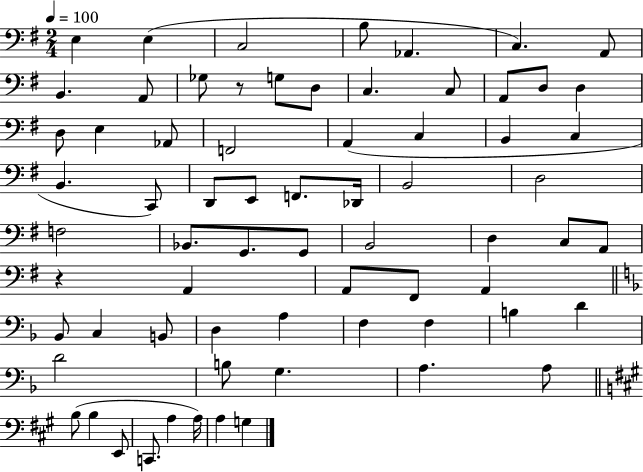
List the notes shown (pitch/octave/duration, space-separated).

E3/q E3/q C3/h B3/e Ab2/q. C3/q. A2/e B2/q. A2/e Gb3/e R/e G3/e D3/e C3/q. C3/e A2/e D3/e D3/q D3/e E3/q Ab2/e F2/h A2/q C3/q B2/q C3/q B2/q. C2/e D2/e E2/e F2/e. Db2/s B2/h D3/h F3/h Bb2/e. G2/e. G2/e B2/h D3/q C3/e A2/e R/q A2/q A2/e F#2/e A2/q Bb2/e C3/q B2/e D3/q A3/q F3/q F3/q B3/q D4/q D4/h B3/e G3/q. A3/q. A3/e B3/e B3/q E2/e C2/e. A3/q A3/s A3/q G3/q